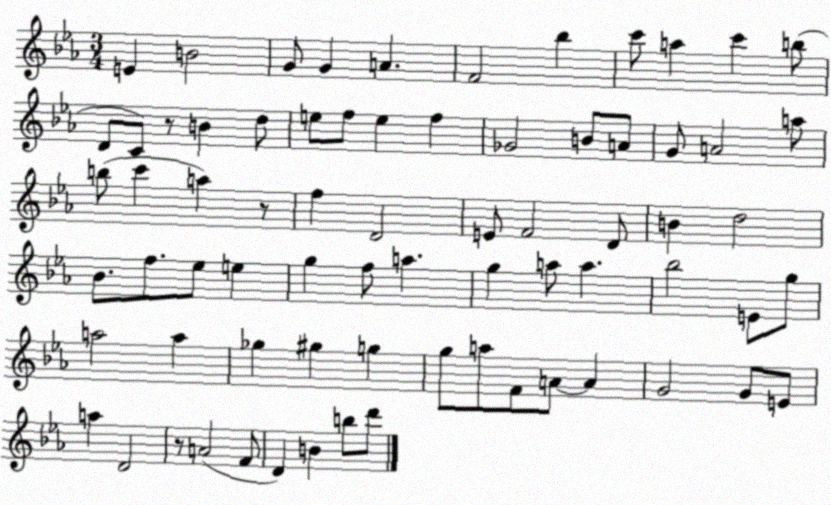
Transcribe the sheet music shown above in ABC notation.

X:1
T:
M:3/4
L:1/8
K:Eb
=E2 =B4 | G G2 =A3 | F4 b2 | c' =a2 c'2 (=b |
D C) z =B2 d | =e f =e2 f2 | _G4 =B =A | G =A4 =a |
(=b c'2 =a2) z | f2 D4 | =E F4 D | =B2 d4 |
B3/2 f3/2 e =e2 | g2 f =a3 | g2 =a =a3 | b4 =E g |
=a4 =a2 | _g2 ^g2 =g2 | g =a F =A- =A2 | G4 G =E |
=a2 D4 | z (=A4 F | D2) =B2 =b d' |]